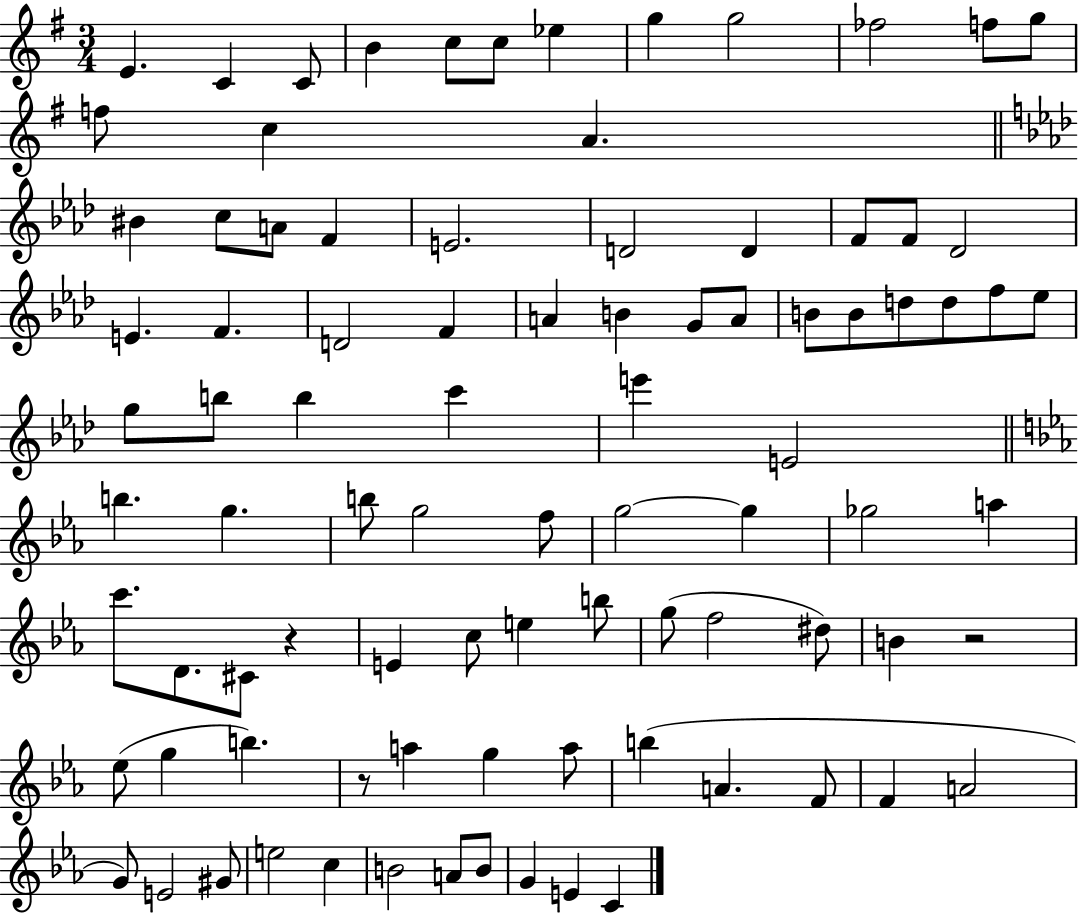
{
  \clef treble
  \numericTimeSignature
  \time 3/4
  \key g \major
  e'4. c'4 c'8 | b'4 c''8 c''8 ees''4 | g''4 g''2 | fes''2 f''8 g''8 | \break f''8 c''4 a'4. | \bar "||" \break \key f \minor bis'4 c''8 a'8 f'4 | e'2. | d'2 d'4 | f'8 f'8 des'2 | \break e'4. f'4. | d'2 f'4 | a'4 b'4 g'8 a'8 | b'8 b'8 d''8 d''8 f''8 ees''8 | \break g''8 b''8 b''4 c'''4 | e'''4 e'2 | \bar "||" \break \key ees \major b''4. g''4. | b''8 g''2 f''8 | g''2~ g''4 | ges''2 a''4 | \break c'''8. d'8. cis'8 r4 | e'4 c''8 e''4 b''8 | g''8( f''2 dis''8) | b'4 r2 | \break ees''8( g''4 b''4.) | r8 a''4 g''4 a''8 | b''4( a'4. f'8 | f'4 a'2 | \break g'8) e'2 gis'8 | e''2 c''4 | b'2 a'8 b'8 | g'4 e'4 c'4 | \break \bar "|."
}